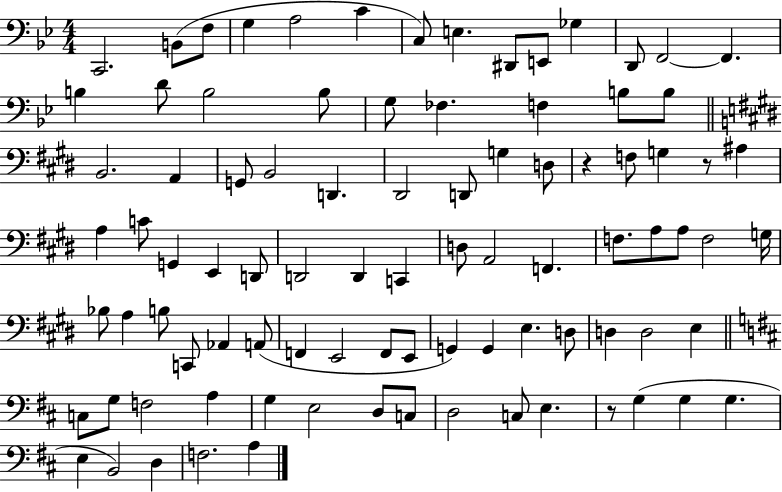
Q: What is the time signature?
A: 4/4